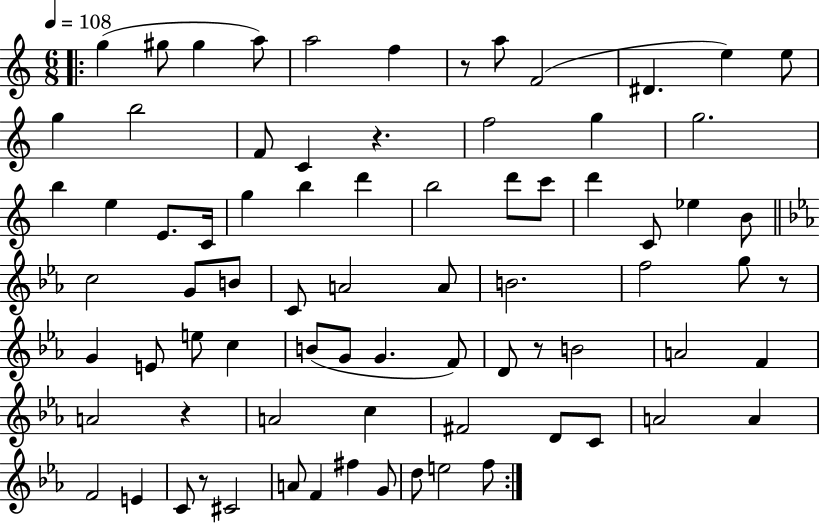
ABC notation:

X:1
T:
M:6/8
L:1/8
Q:1/4=108
K:C
|: (g2 ^g ^g2 a) | a4 f2 | z a (F4 | ^D3 e2) e |
g2 b4 | F C2 z3 | f4 g2 | g6 |
b2 e2 E3/2 C/2 | g2 b2 d'2 | b4 d' c' | d'2 C _e2 B ||
K:Cm
c4 G =B | C =A4 =A | =B6 | f4 g z |
G2 =E =e c2 | (=B G G3 F) | D z =B4 | =A4 F2 |
=A4 z2 | =A4 c2 | ^F4 D C | =A4 =A2 |
F4 =E2 | C z ^C4 | =A F2 ^f2 G | d =e4 f :|